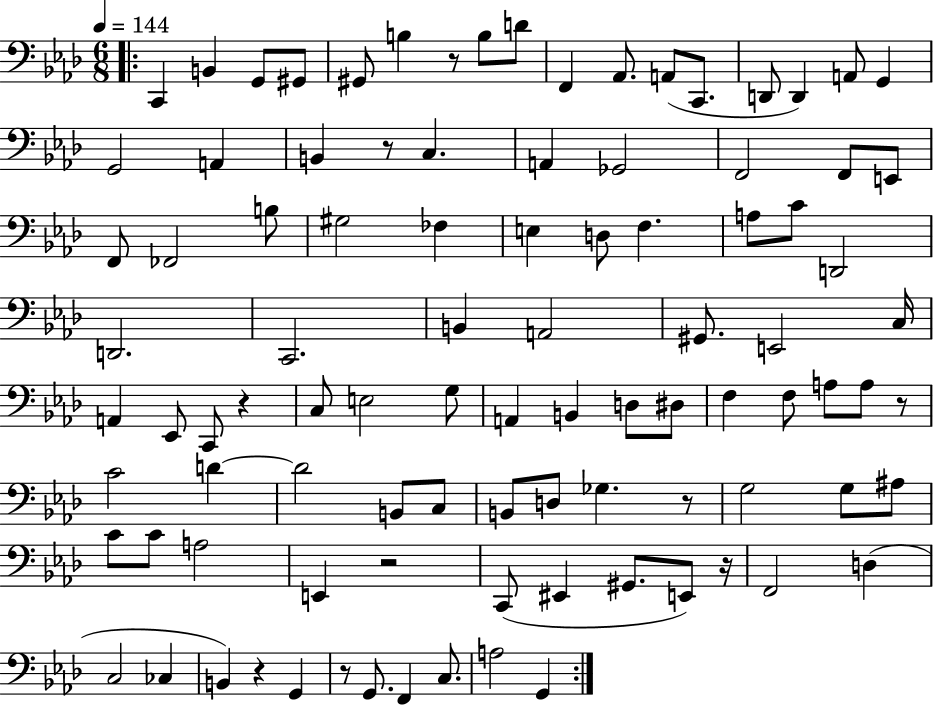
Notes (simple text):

C2/q B2/q G2/e G#2/e G#2/e B3/q R/e B3/e D4/e F2/q Ab2/e. A2/e C2/e. D2/e D2/q A2/e G2/q G2/h A2/q B2/q R/e C3/q. A2/q Gb2/h F2/h F2/e E2/e F2/e Fb2/h B3/e G#3/h Fb3/q E3/q D3/e F3/q. A3/e C4/e D2/h D2/h. C2/h. B2/q A2/h G#2/e. E2/h C3/s A2/q Eb2/e C2/e R/q C3/e E3/h G3/e A2/q B2/q D3/e D#3/e F3/q F3/e A3/e A3/e R/e C4/h D4/q D4/h B2/e C3/e B2/e D3/e Gb3/q. R/e G3/h G3/e A#3/e C4/e C4/e A3/h E2/q R/h C2/e E#2/q G#2/e. E2/e R/s F2/h D3/q C3/h Cb3/q B2/q R/q G2/q R/e G2/e. F2/q C3/e. A3/h G2/q